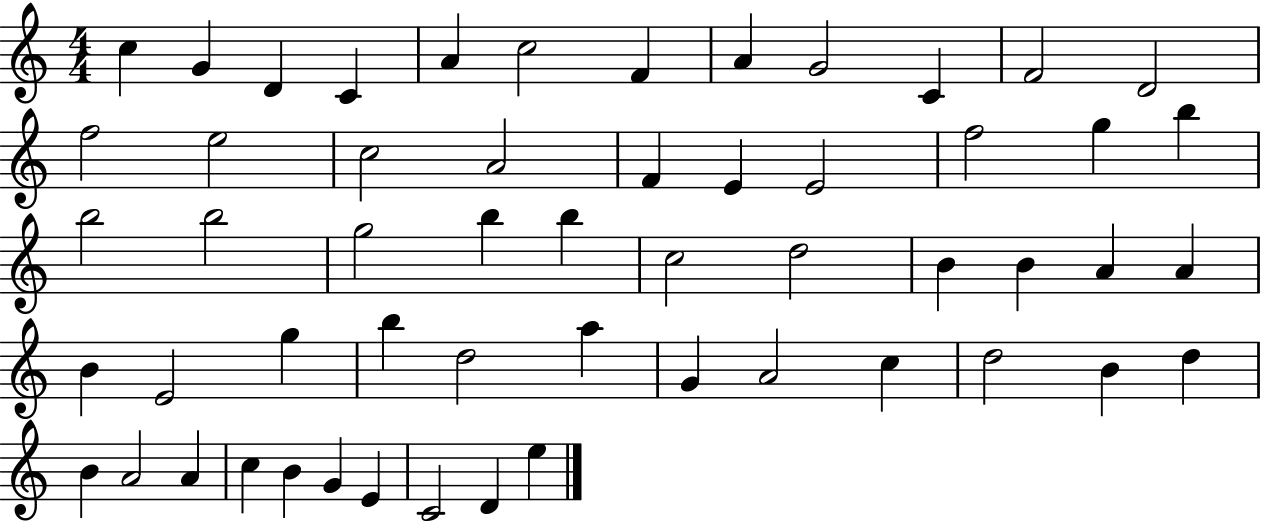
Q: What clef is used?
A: treble